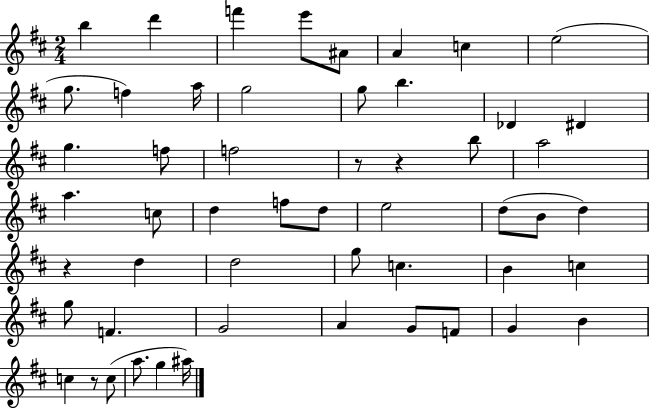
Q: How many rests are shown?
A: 4